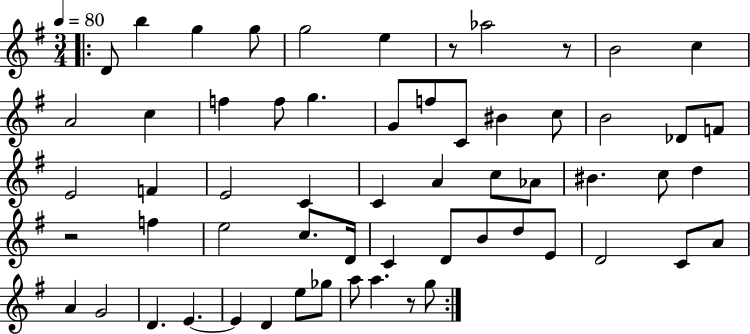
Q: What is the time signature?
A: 3/4